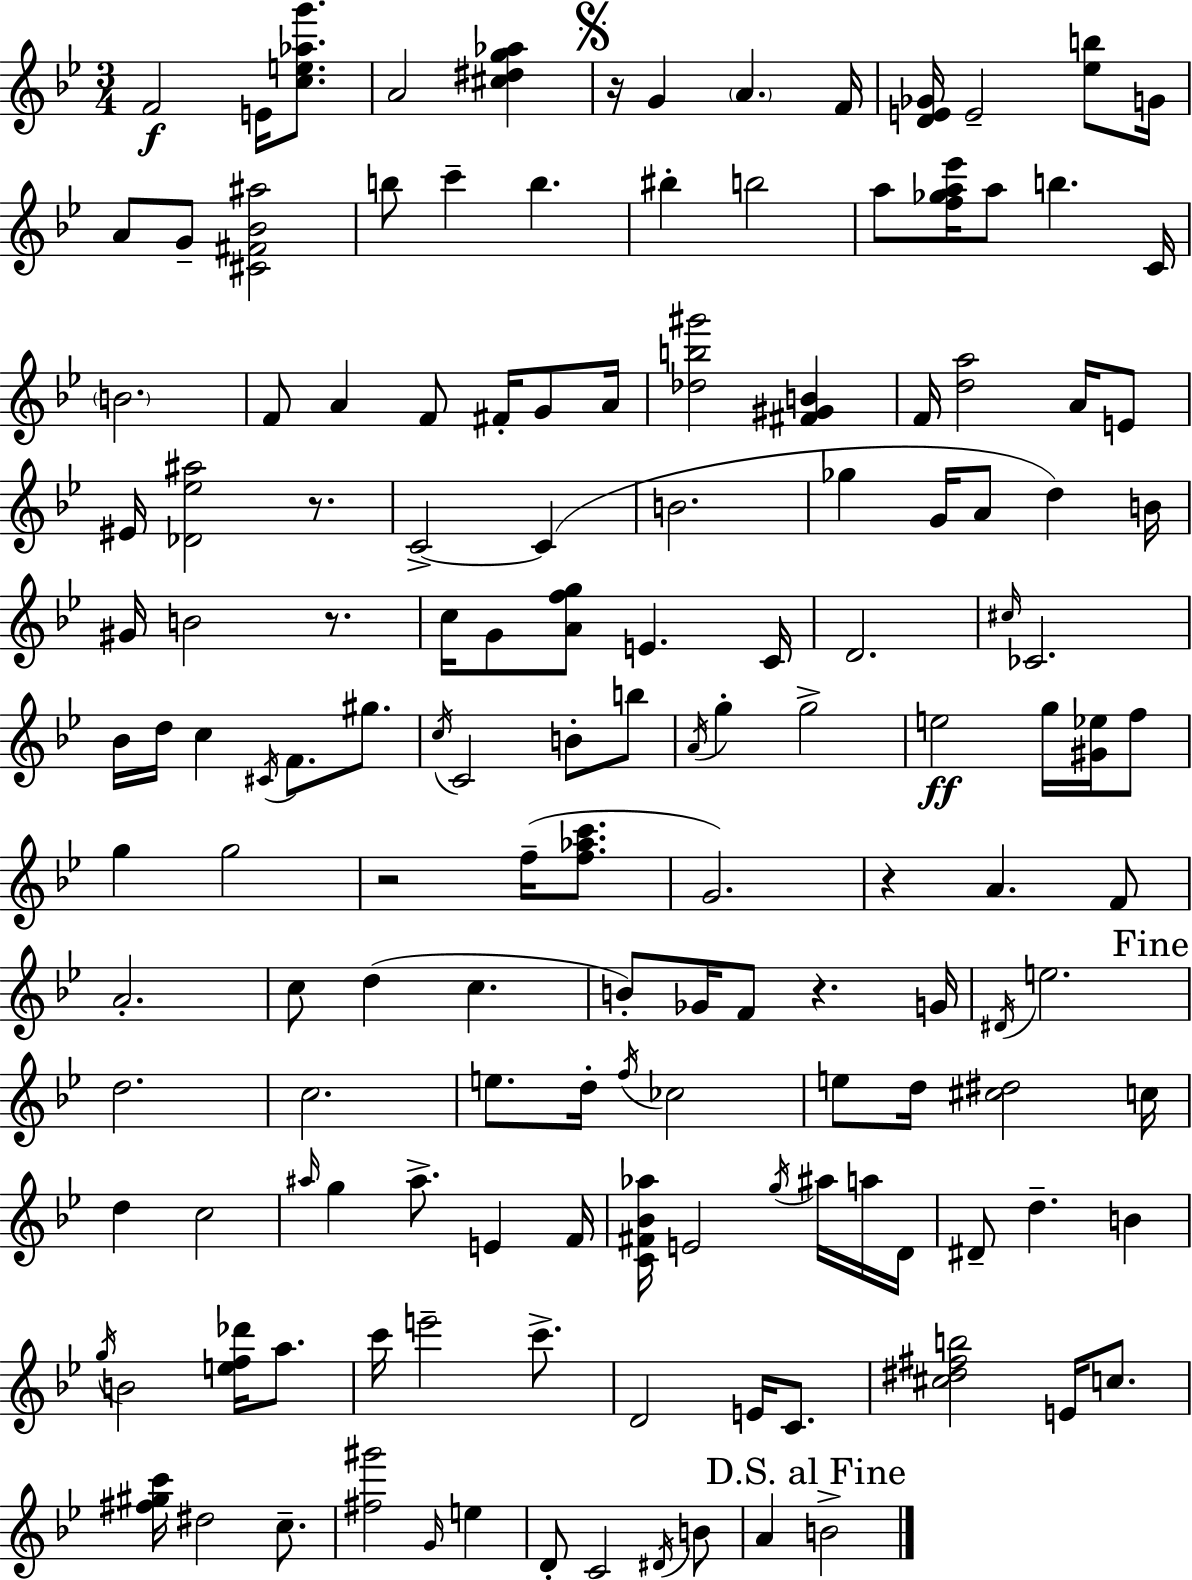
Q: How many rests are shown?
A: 6